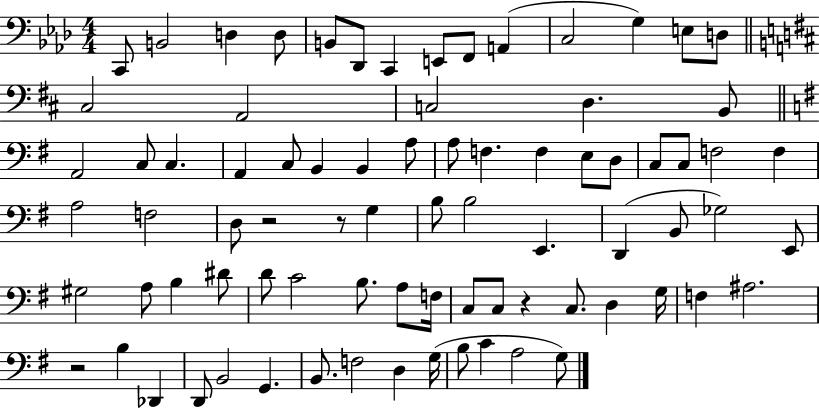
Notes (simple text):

C2/e B2/h D3/q D3/e B2/e Db2/e C2/q E2/e F2/e A2/q C3/h G3/q E3/e D3/e C#3/h A2/h C3/h D3/q. B2/e A2/h C3/e C3/q. A2/q C3/e B2/q B2/q A3/e A3/e F3/q. F3/q E3/e D3/e C3/e C3/e F3/h F3/q A3/h F3/h D3/e R/h R/e G3/q B3/e B3/h E2/q. D2/q B2/e Gb3/h E2/e G#3/h A3/e B3/q D#4/e D4/e C4/h B3/e. A3/e F3/s C3/e C3/e R/q C3/e. D3/q G3/s F3/q A#3/h. R/h B3/q Db2/q D2/e B2/h G2/q. B2/e. F3/h D3/q G3/s B3/e C4/q A3/h G3/e